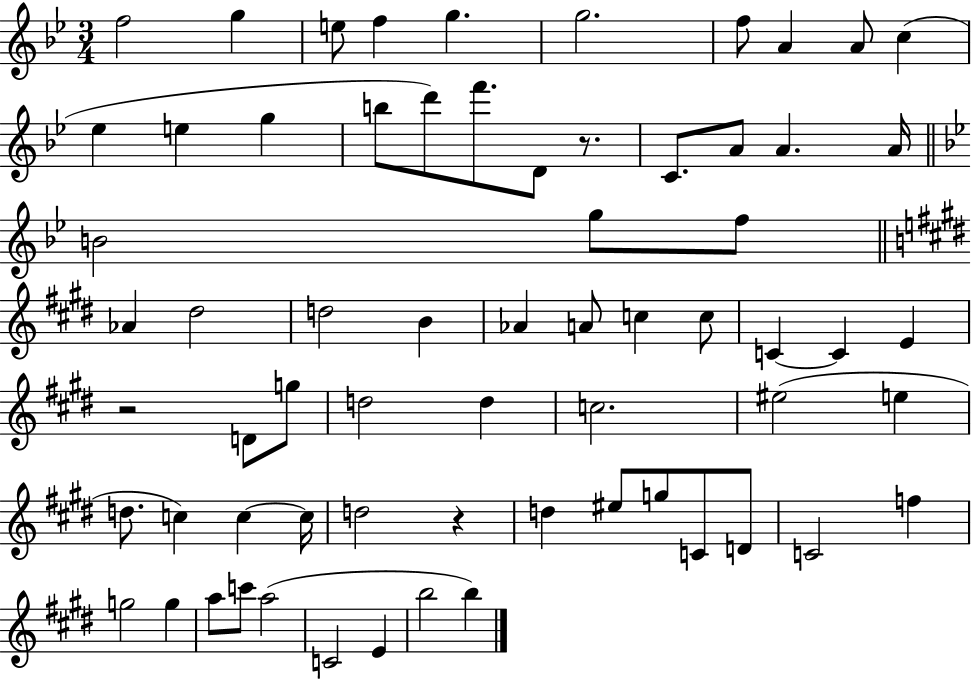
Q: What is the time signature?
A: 3/4